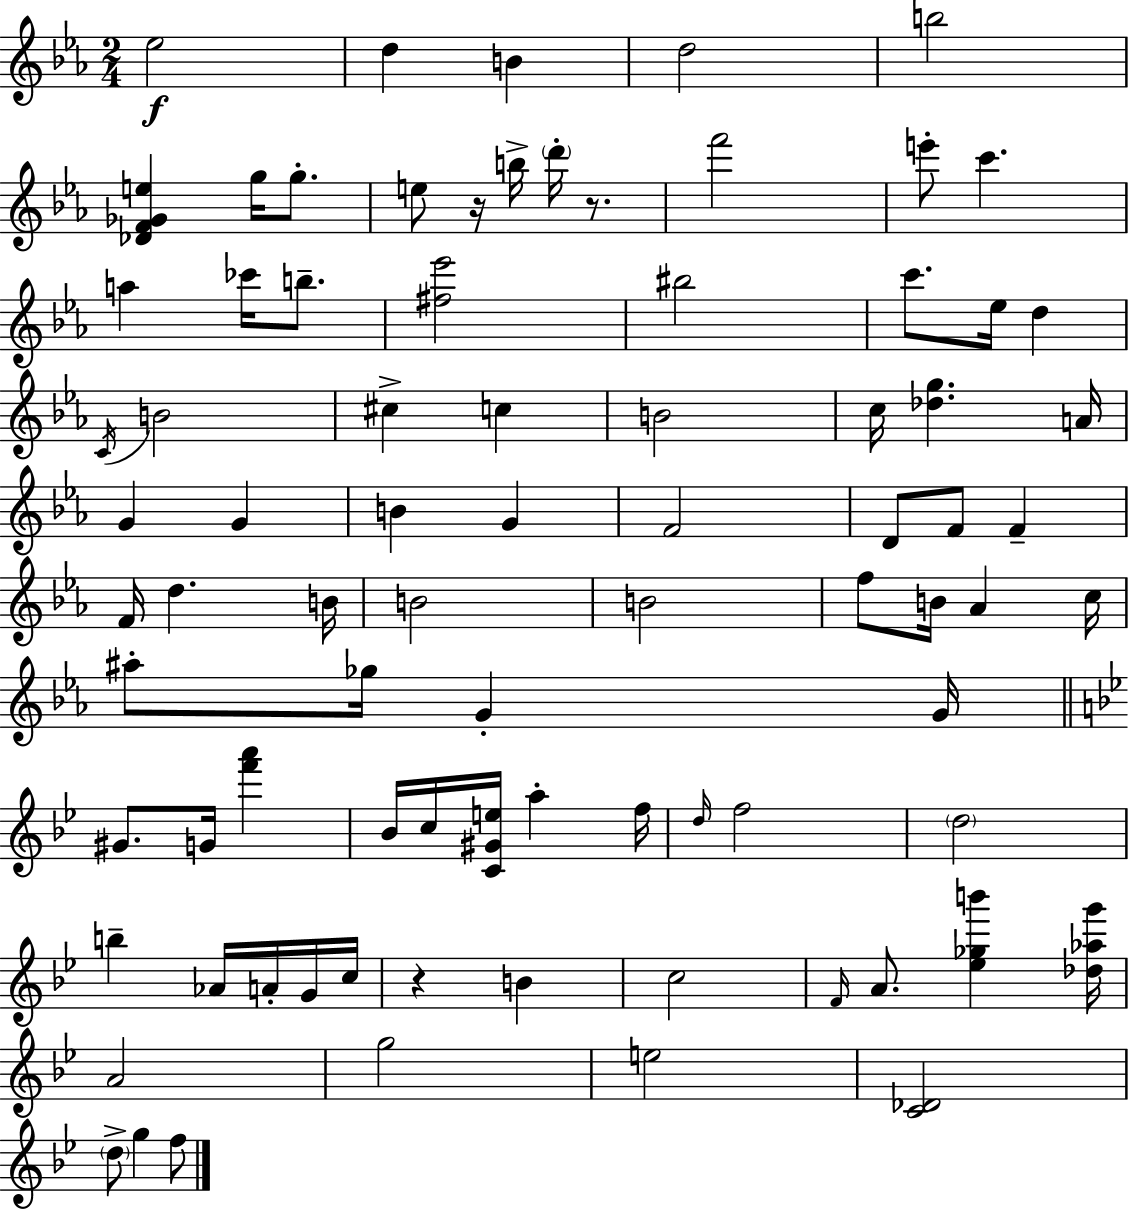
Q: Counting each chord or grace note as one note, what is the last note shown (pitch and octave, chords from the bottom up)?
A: F5